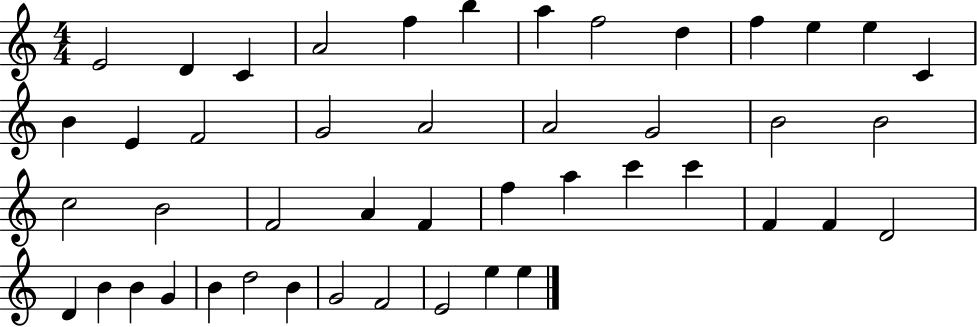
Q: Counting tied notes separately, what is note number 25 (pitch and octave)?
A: F4